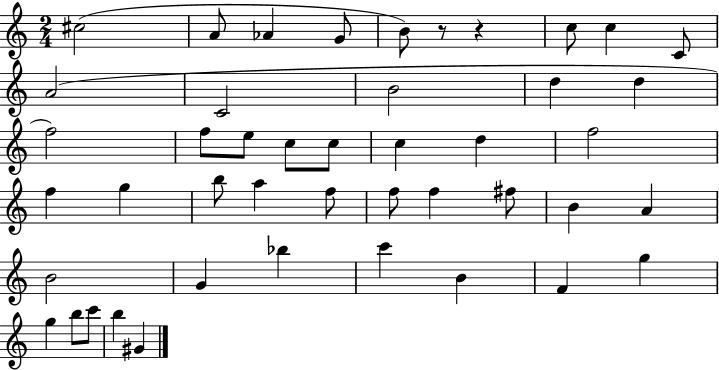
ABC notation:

X:1
T:
M:2/4
L:1/8
K:C
(^c4 | A _A2 G | B) z z2 | c c2 C |
(A4 | C4 | B4 | d2 d2 |
f4) | f e c c | c2 d2 | f4 |
f2 g2 | b a2 f | f f2 ^f | B2 A2 |
B4 | G2 _b2 | c'2 B2 | F2 g2 |
g2 b c' | b2 ^G2 |]